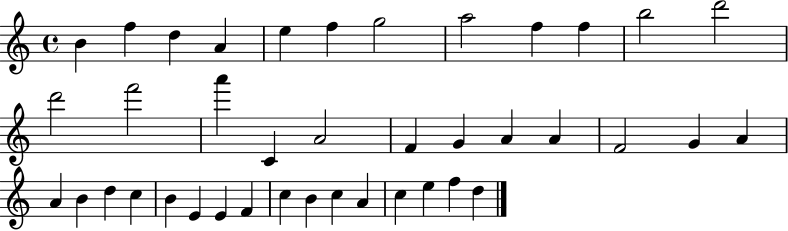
{
  \clef treble
  \time 4/4
  \defaultTimeSignature
  \key c \major
  b'4 f''4 d''4 a'4 | e''4 f''4 g''2 | a''2 f''4 f''4 | b''2 d'''2 | \break d'''2 f'''2 | a'''4 c'4 a'2 | f'4 g'4 a'4 a'4 | f'2 g'4 a'4 | \break a'4 b'4 d''4 c''4 | b'4 e'4 e'4 f'4 | c''4 b'4 c''4 a'4 | c''4 e''4 f''4 d''4 | \break \bar "|."
}